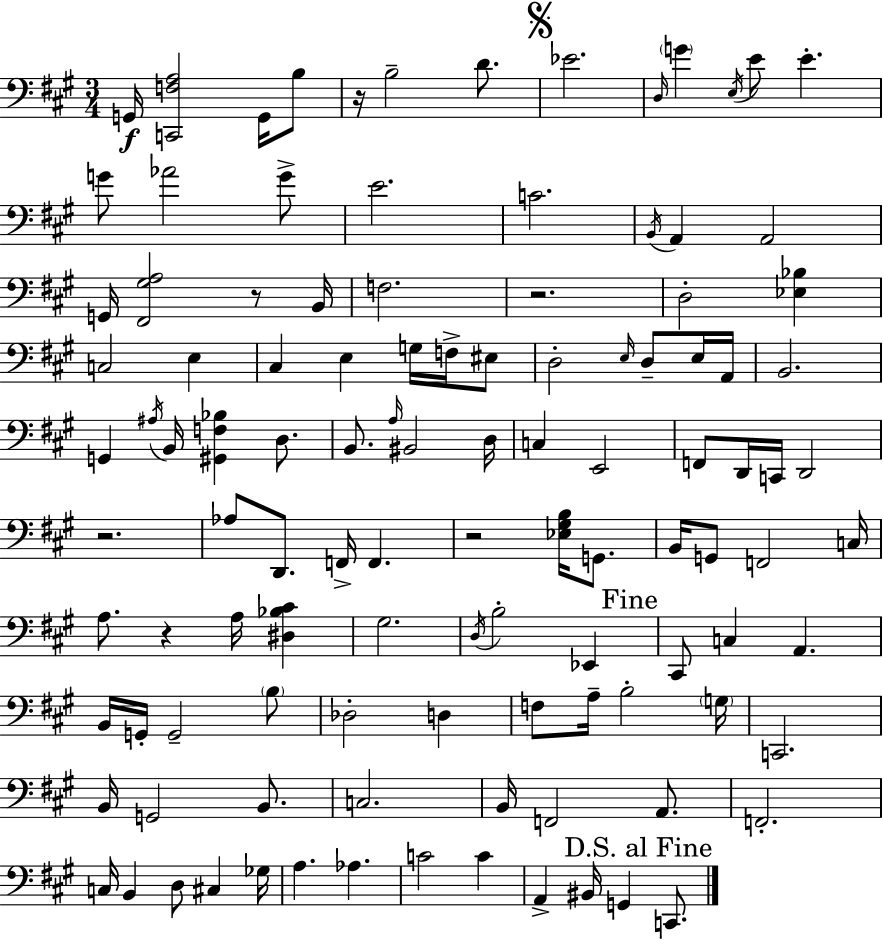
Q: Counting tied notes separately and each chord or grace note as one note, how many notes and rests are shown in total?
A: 112